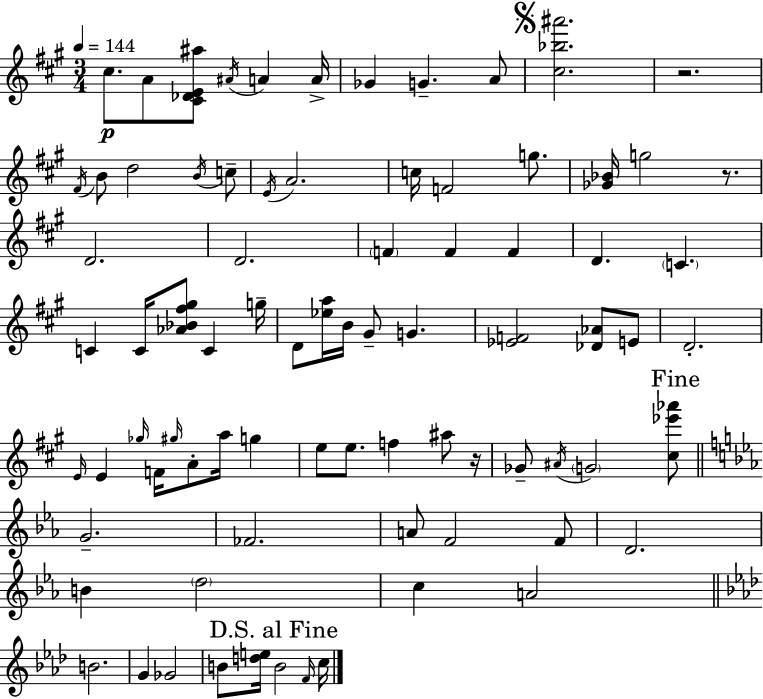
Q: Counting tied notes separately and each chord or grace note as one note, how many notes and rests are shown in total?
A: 80